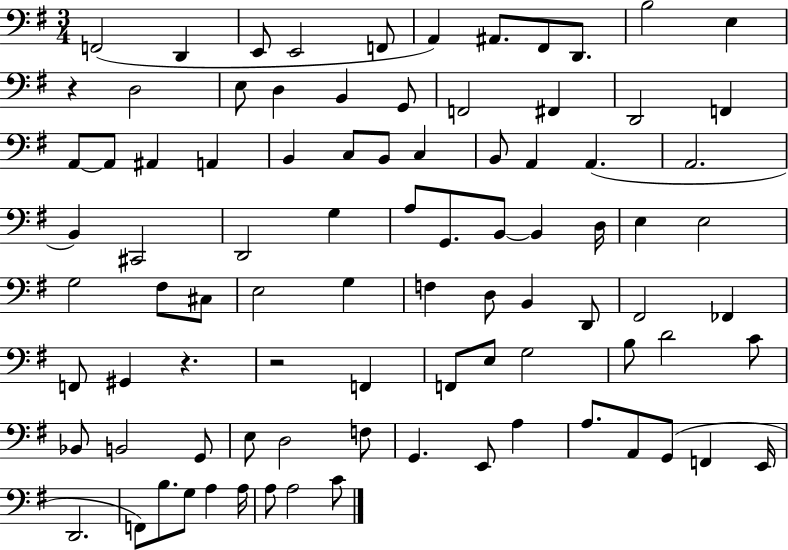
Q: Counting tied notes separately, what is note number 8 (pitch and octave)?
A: F#2